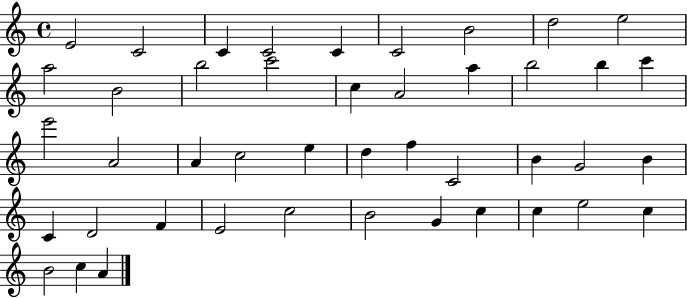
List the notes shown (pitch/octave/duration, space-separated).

E4/h C4/h C4/q C4/h C4/q C4/h B4/h D5/h E5/h A5/h B4/h B5/h C6/h C5/q A4/h A5/q B5/h B5/q C6/q E6/h A4/h A4/q C5/h E5/q D5/q F5/q C4/h B4/q G4/h B4/q C4/q D4/h F4/q E4/h C5/h B4/h G4/q C5/q C5/q E5/h C5/q B4/h C5/q A4/q